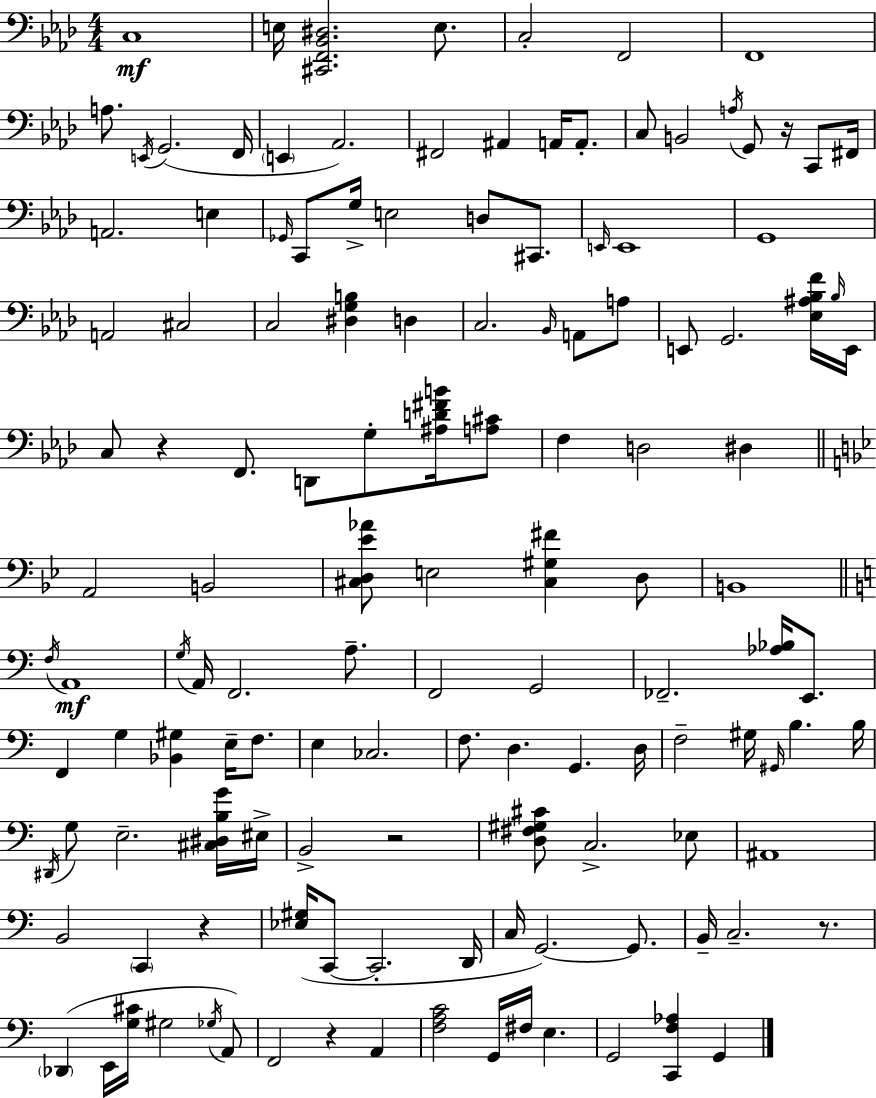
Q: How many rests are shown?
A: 6